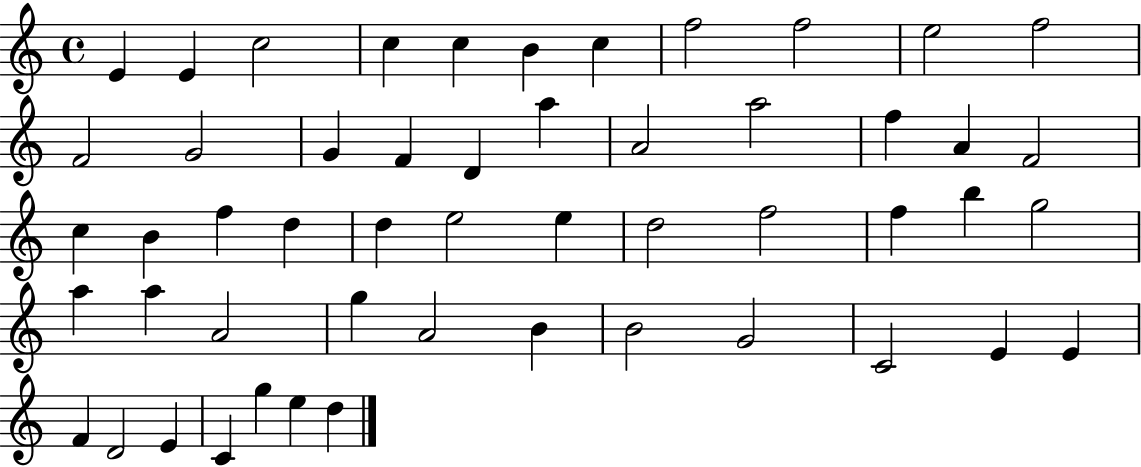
X:1
T:
M:C
L:1/8
K:C
E2 E2 c4 | c2 c2 B2 c2 | f4 f4 | e4 f4 |
F4 G4 | G2 F2 D2 a2 | A4 a4 | f2 A2 F4 |
c2 B2 f2 d2 | d2 e4 e2 | d4 f4 | f2 b2 g4 |
a2 a2 A4 | g2 A4 B2 | B4 G4 | C4 E2 E2 |
F2 D4 E2 | C2 g2 e2 d2 |]